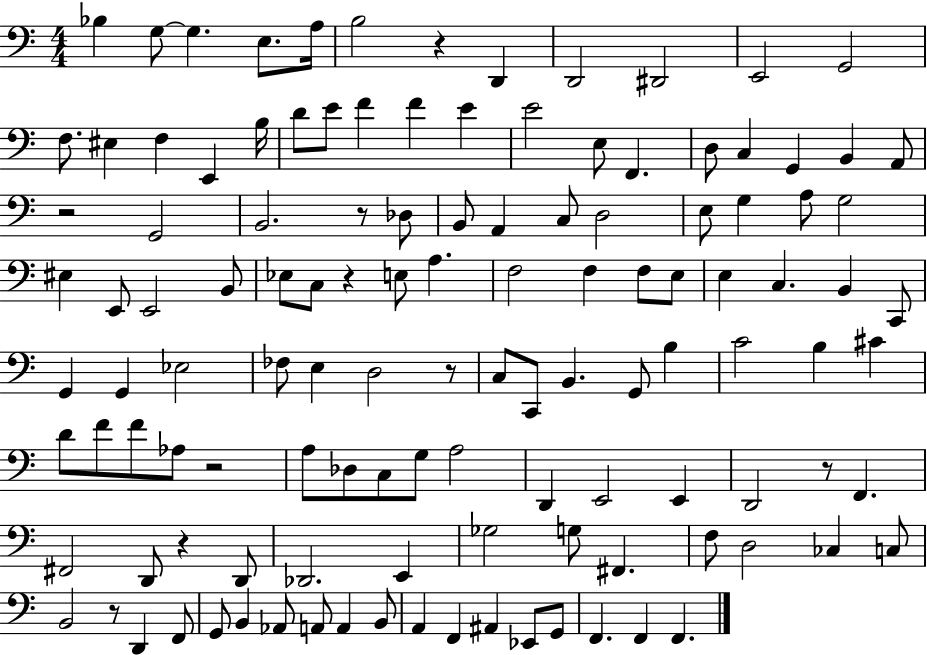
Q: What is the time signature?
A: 4/4